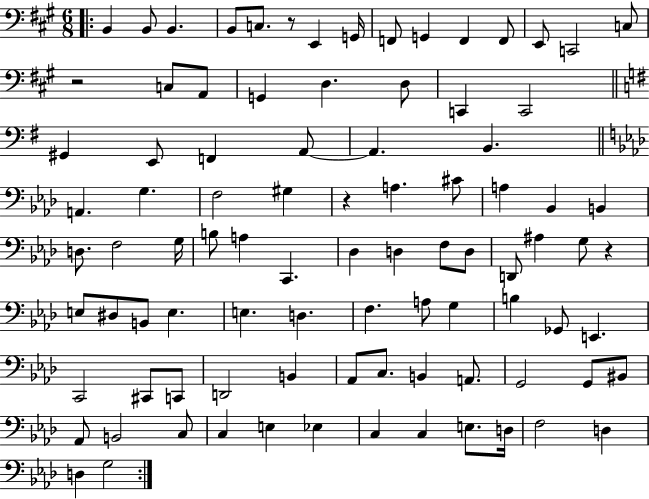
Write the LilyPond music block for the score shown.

{
  \clef bass
  \numericTimeSignature
  \time 6/8
  \key a \major
  \repeat volta 2 { \bar ".|:" b,4 b,8 b,4. | b,8 c8. r8 e,4 g,16 | f,8 g,4 f,4 f,8 | e,8 c,2 c8 | \break r2 c8 a,8 | g,4 d4. d8 | c,4 c,2 | \bar "||" \break \key g \major gis,4 e,8 f,4 a,8~ | a,4. b,4. | \bar "||" \break \key f \minor a,4. g4. | f2 gis4 | r4 a4. cis'8 | a4 bes,4 b,4 | \break d8. f2 g16 | b8 a4 c,4. | des4 d4 f8 d8 | d,8 ais4 g8 r4 | \break e8 dis8 b,8 e4. | e4. d4. | f4. a8 g4 | b4 ges,8 e,4. | \break c,2 cis,8 c,8 | d,2 b,4 | aes,8 c8. b,4 a,8. | g,2 g,8 bis,8 | \break aes,8 b,2 c8 | c4 e4 ees4 | c4 c4 e8. d16 | f2 d4 | \break d4 g2 | }
}